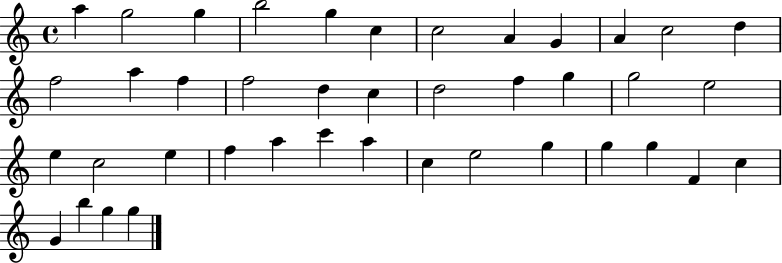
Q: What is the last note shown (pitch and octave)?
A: G5